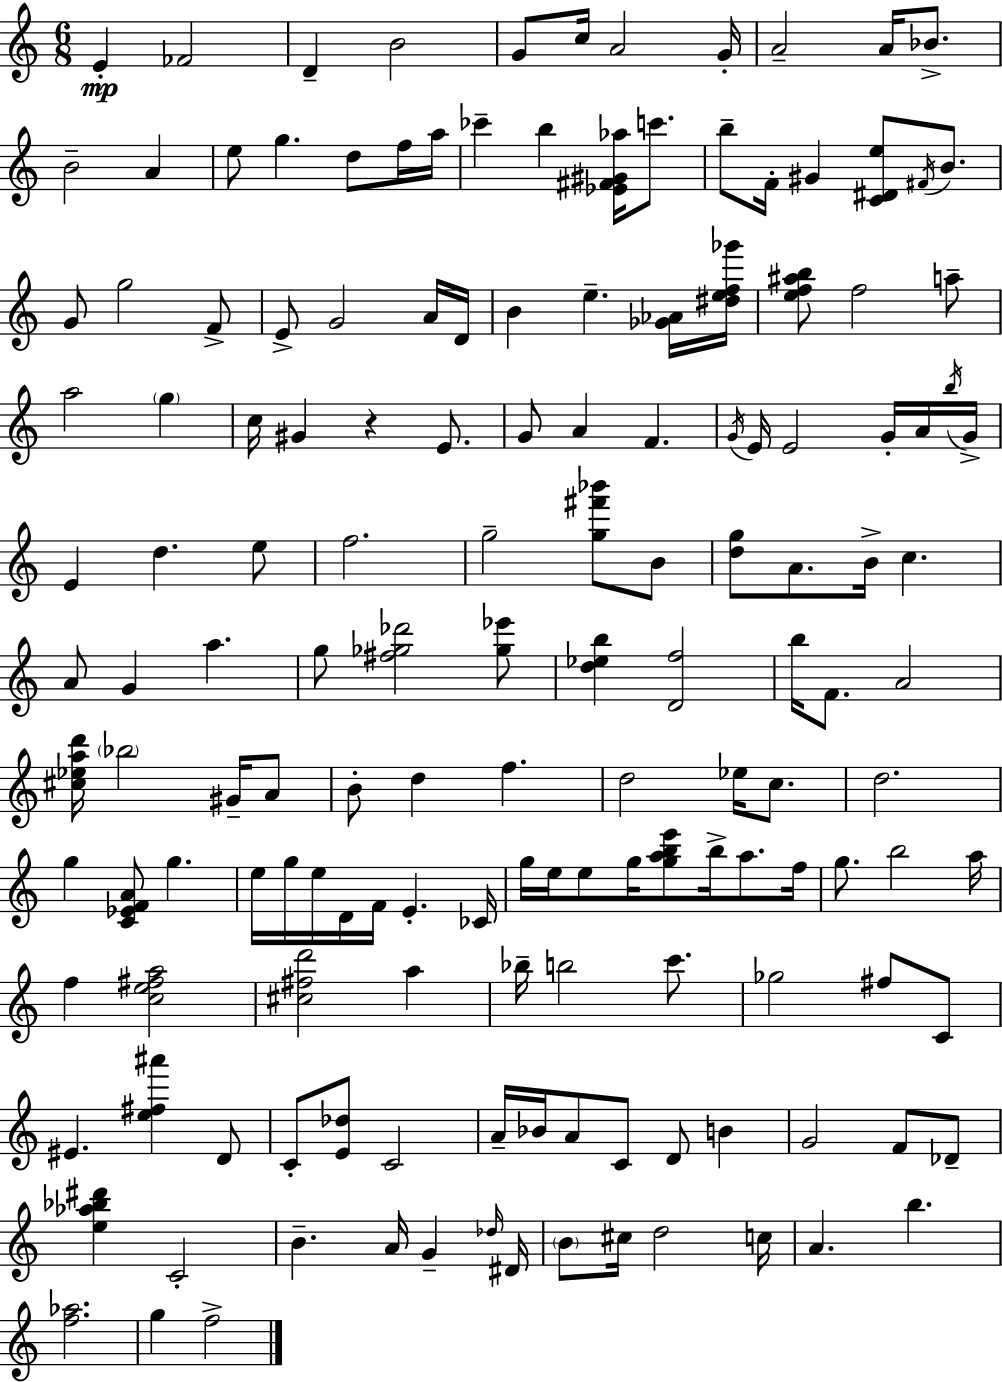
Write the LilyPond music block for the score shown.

{
  \clef treble
  \numericTimeSignature
  \time 6/8
  \key c \major
  e'4-.\mp fes'2 | d'4-- b'2 | g'8 c''16 a'2 g'16-. | a'2-- a'16 bes'8.-> | \break b'2-- a'4 | e''8 g''4. d''8 f''16 a''16 | ces'''4-- b''4 <ees' fis' gis' aes''>16 c'''8. | b''8-- f'16-. gis'4 <c' dis' e''>8 \acciaccatura { fis'16 } b'8. | \break g'8 g''2 f'8-> | e'8-> g'2 a'16 d'16 | b'4 e''4.-- <ges' aes'>16 <dis'' e'' f'' ges'''>16 | <e'' f'' ais'' b''>8 f''2 a''8-- | \break a''2 \parenthesize g''4 | c''16 gis'4 r4 e'8. | g'8 a'4 f'4. | \acciaccatura { g'16 } e'16 e'2 g'16-. a'16 \acciaccatura { b''16 } g'16-> | \break e'4 d''4. e''8 | f''2. | g''2-- <g'' fis''' bes'''>8 b'8 | <d'' g''>8 a'8. b'16-> c''4. | \break a'8 g'4 a''4. | g''8 <fis'' ges'' des'''>2 <ges'' ees'''>8 | <d'' ees'' b''>4 <d' f''>2 | b''16 f'8. a'2 | \break <cis'' ees'' a'' d'''>16 \parenthesize bes''2 gis'16-- a'8 | b'8-. d''4 f''4. | d''2 ees''16 c''8. | d''2. | \break g''4 <c' ees' f' a'>8 g''4. | e''16 g''16 e''16 d'16 f'16 e'4.-. ces'16 | g''16 e''16 e''8 g''16 <g'' a'' b'' e'''>8 b''16-> a''8. f''16 | g''8. b''2 a''16 | \break f''4 <c'' e'' fis'' a''>2 | <cis'' fis'' d'''>2 a''4 | bes''16-- b''2 c'''8. | ges''2 fis''8 c'8 | \break eis'4. <e'' fis'' ais'''>4 d'8 | c'8-. <e' des''>8 c'2 | a'16-- bes'16 a'8 c'8 d'8 b'4 | g'2 f'8 des'8-- | \break <e'' aes'' bes'' dis'''>4 c'2-. | b'4.-- a'16 g'4-- \grace { des''16 } dis'16 | \parenthesize b'8 cis''16 d''2 c''16 | a'4. b''4. | \break <f'' aes''>2. | g''4 f''2-> | \bar "|."
}